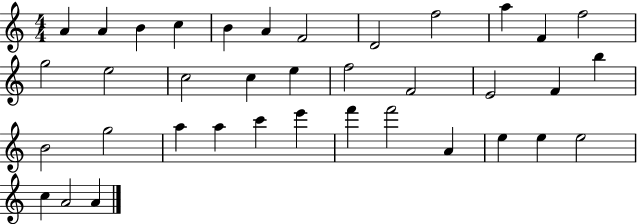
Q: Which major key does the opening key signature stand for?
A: C major